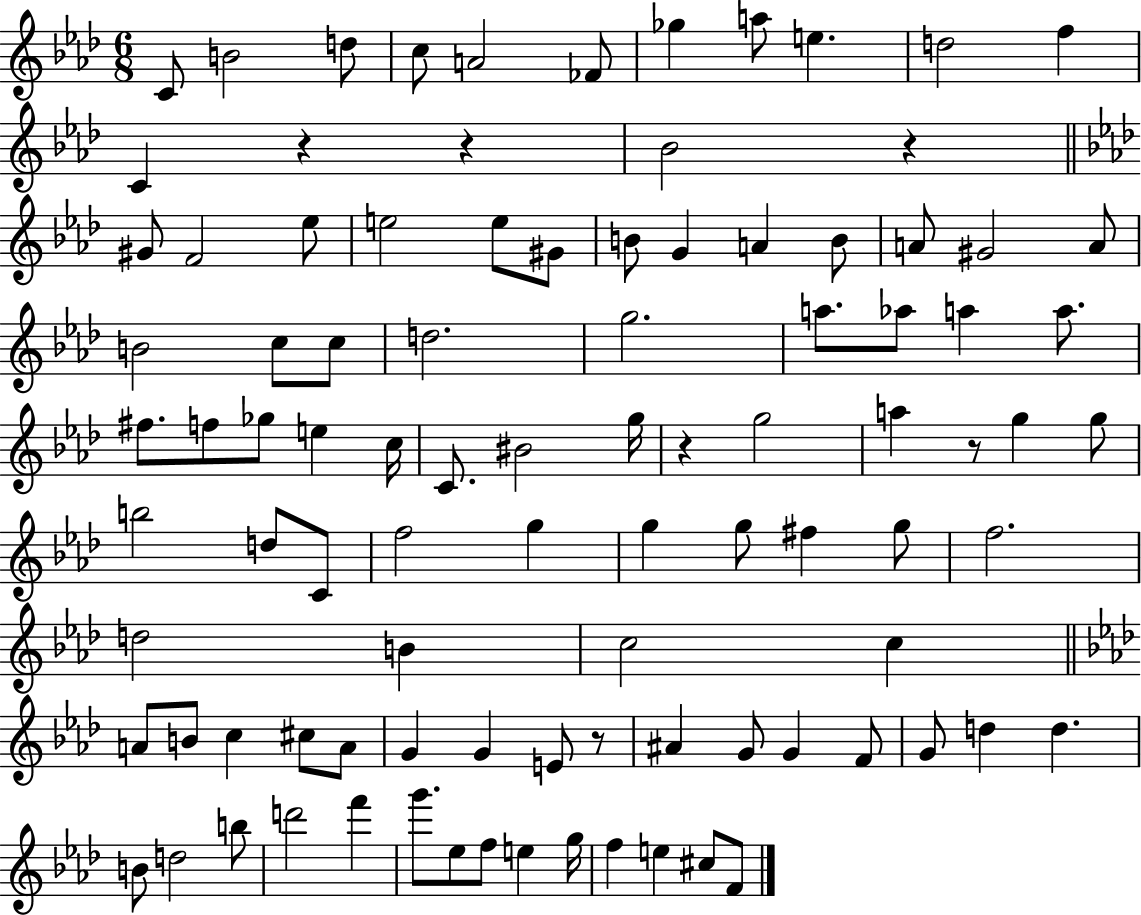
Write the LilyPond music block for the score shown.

{
  \clef treble
  \numericTimeSignature
  \time 6/8
  \key aes \major
  c'8 b'2 d''8 | c''8 a'2 fes'8 | ges''4 a''8 e''4. | d''2 f''4 | \break c'4 r4 r4 | bes'2 r4 | \bar "||" \break \key aes \major gis'8 f'2 ees''8 | e''2 e''8 gis'8 | b'8 g'4 a'4 b'8 | a'8 gis'2 a'8 | \break b'2 c''8 c''8 | d''2. | g''2. | a''8. aes''8 a''4 a''8. | \break fis''8. f''8 ges''8 e''4 c''16 | c'8. bis'2 g''16 | r4 g''2 | a''4 r8 g''4 g''8 | \break b''2 d''8 c'8 | f''2 g''4 | g''4 g''8 fis''4 g''8 | f''2. | \break d''2 b'4 | c''2 c''4 | \bar "||" \break \key aes \major a'8 b'8 c''4 cis''8 a'8 | g'4 g'4 e'8 r8 | ais'4 g'8 g'4 f'8 | g'8 d''4 d''4. | \break b'8 d''2 b''8 | d'''2 f'''4 | g'''8. ees''8 f''8 e''4 g''16 | f''4 e''4 cis''8 f'8 | \break \bar "|."
}